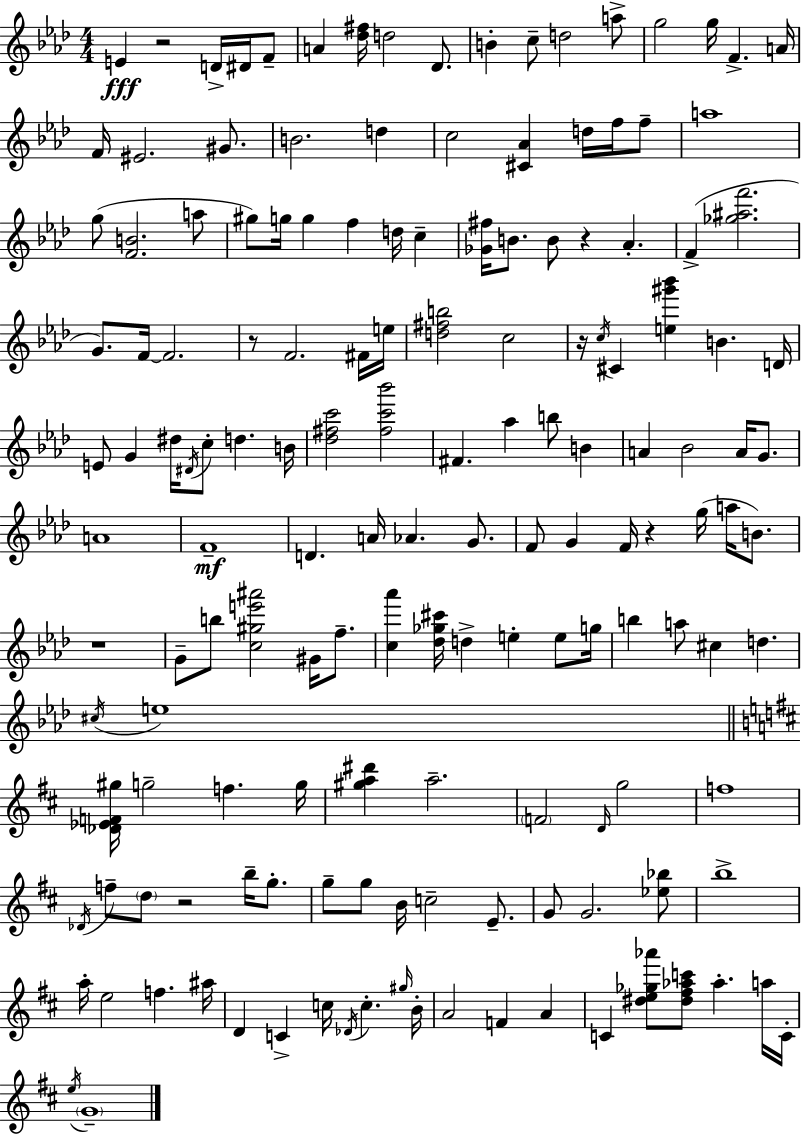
X:1
T:
M:4/4
L:1/8
K:Fm
!fff!=E2 z4 !accent!=D/2 ^D/2 !tenuto!F | =A2 [d^f]/2 =d4 _D3/2 | .=B2 !tenuto!c =d4 !accent!=a | g4 g/2 !accent!F3 =A/2 |
F/2 ^E6 ^G3/2 | =B6 =d2 | c4 [^CA]2 =d/2 f/2 !tenuto!f | =a8 |
(g [F=B]6 =a | ^g) =g/2 =g2 f2 =d/2 !tenuto!c2 | [_G^f]/2 =B3/2 =B z2 .A3 | (!accent!F2 [_g^af']6 |
G3/2) F/2- F6 | z F6 ^F/2 =e/2 | [=d^f=b]4 c4 | z/2 {/c/2} ^C2 [=e^g'b']2 =B3 =D/2 |
=E G2 ^d/2 {/^D/2} .c =d3 =B/2 | [d^fc']4 [^fc'b']4 | ^F3 a2 =b =B2 | =A2 B4 =A/2 G3/2 |
=A8 | !mf!!tenuto!F8 | =D3 =A/2 _A3 G3/2 | F G2 F/2 z2 (g/2 =a/2 =B3/2) |
z8 | !tenuto!G =b [c^g=e'^a']4 ^G/2 !tenuto!f3/2 | [ca']2 [d_g^c']/2 !accent!=d2 .=e2 =e =g/2 | =b2 =a ^c2 =d3 |
{/^c/2} =e8 ||
K:D
[_D_E=F^g]/2 !tenuto!=g4 =f3 =g/2 | [^ga^d']2 !tenuto!a6 | =F4 {D/2} g4 | =f8 |
{/_D/2} !tenuto!=f =d z4 !tenuto!b/2 .g3/2 | !tenuto!g g B/2 !tenuto!=c4 !tenuto!E3/2 | G G6 [_e_b] | !accent!b8 |
.a/2 e4 =f3 ^a/2 | D2 !accent!=C2 =c/2 {/_D/2} .=c3 {^g/2} .B/2 | A4 =F2 A2 | =C2 [^de_g_a'] [^df_a=c'] ._a3 =a/2 .=C/2 |
{/e/2} !tenuto!G8 |]